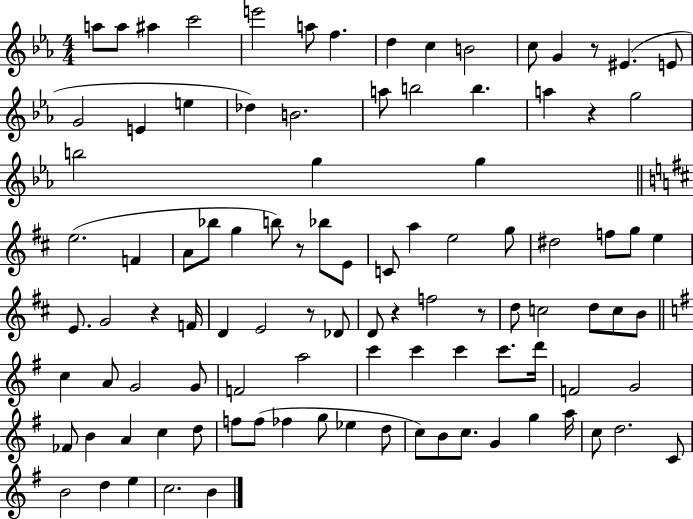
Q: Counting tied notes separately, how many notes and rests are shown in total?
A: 101